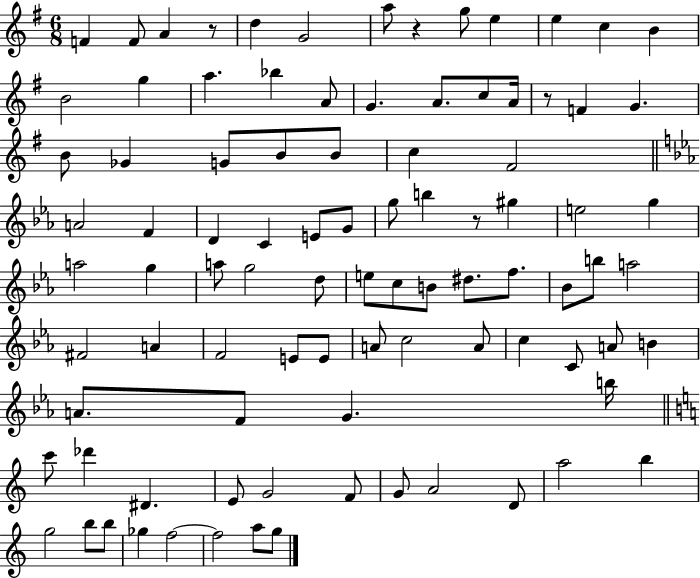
F4/q F4/e A4/q R/e D5/q G4/h A5/e R/q G5/e E5/q E5/q C5/q B4/q B4/h G5/q A5/q. Bb5/q A4/e G4/q. A4/e. C5/e A4/s R/e F4/q G4/q. B4/e Gb4/q G4/e B4/e B4/e C5/q F#4/h A4/h F4/q D4/q C4/q E4/e G4/e G5/e B5/q R/e G#5/q E5/h G5/q A5/h G5/q A5/e G5/h D5/e E5/e C5/e B4/e D#5/e. F5/e. Bb4/e B5/e A5/h F#4/h A4/q F4/h E4/e E4/e A4/e C5/h A4/e C5/q C4/e A4/e B4/q A4/e. F4/e G4/q. B5/s C6/e Db6/q D#4/q. E4/e G4/h F4/e G4/e A4/h D4/e A5/h B5/q G5/h B5/e B5/e Gb5/q F5/h F5/h A5/e G5/e